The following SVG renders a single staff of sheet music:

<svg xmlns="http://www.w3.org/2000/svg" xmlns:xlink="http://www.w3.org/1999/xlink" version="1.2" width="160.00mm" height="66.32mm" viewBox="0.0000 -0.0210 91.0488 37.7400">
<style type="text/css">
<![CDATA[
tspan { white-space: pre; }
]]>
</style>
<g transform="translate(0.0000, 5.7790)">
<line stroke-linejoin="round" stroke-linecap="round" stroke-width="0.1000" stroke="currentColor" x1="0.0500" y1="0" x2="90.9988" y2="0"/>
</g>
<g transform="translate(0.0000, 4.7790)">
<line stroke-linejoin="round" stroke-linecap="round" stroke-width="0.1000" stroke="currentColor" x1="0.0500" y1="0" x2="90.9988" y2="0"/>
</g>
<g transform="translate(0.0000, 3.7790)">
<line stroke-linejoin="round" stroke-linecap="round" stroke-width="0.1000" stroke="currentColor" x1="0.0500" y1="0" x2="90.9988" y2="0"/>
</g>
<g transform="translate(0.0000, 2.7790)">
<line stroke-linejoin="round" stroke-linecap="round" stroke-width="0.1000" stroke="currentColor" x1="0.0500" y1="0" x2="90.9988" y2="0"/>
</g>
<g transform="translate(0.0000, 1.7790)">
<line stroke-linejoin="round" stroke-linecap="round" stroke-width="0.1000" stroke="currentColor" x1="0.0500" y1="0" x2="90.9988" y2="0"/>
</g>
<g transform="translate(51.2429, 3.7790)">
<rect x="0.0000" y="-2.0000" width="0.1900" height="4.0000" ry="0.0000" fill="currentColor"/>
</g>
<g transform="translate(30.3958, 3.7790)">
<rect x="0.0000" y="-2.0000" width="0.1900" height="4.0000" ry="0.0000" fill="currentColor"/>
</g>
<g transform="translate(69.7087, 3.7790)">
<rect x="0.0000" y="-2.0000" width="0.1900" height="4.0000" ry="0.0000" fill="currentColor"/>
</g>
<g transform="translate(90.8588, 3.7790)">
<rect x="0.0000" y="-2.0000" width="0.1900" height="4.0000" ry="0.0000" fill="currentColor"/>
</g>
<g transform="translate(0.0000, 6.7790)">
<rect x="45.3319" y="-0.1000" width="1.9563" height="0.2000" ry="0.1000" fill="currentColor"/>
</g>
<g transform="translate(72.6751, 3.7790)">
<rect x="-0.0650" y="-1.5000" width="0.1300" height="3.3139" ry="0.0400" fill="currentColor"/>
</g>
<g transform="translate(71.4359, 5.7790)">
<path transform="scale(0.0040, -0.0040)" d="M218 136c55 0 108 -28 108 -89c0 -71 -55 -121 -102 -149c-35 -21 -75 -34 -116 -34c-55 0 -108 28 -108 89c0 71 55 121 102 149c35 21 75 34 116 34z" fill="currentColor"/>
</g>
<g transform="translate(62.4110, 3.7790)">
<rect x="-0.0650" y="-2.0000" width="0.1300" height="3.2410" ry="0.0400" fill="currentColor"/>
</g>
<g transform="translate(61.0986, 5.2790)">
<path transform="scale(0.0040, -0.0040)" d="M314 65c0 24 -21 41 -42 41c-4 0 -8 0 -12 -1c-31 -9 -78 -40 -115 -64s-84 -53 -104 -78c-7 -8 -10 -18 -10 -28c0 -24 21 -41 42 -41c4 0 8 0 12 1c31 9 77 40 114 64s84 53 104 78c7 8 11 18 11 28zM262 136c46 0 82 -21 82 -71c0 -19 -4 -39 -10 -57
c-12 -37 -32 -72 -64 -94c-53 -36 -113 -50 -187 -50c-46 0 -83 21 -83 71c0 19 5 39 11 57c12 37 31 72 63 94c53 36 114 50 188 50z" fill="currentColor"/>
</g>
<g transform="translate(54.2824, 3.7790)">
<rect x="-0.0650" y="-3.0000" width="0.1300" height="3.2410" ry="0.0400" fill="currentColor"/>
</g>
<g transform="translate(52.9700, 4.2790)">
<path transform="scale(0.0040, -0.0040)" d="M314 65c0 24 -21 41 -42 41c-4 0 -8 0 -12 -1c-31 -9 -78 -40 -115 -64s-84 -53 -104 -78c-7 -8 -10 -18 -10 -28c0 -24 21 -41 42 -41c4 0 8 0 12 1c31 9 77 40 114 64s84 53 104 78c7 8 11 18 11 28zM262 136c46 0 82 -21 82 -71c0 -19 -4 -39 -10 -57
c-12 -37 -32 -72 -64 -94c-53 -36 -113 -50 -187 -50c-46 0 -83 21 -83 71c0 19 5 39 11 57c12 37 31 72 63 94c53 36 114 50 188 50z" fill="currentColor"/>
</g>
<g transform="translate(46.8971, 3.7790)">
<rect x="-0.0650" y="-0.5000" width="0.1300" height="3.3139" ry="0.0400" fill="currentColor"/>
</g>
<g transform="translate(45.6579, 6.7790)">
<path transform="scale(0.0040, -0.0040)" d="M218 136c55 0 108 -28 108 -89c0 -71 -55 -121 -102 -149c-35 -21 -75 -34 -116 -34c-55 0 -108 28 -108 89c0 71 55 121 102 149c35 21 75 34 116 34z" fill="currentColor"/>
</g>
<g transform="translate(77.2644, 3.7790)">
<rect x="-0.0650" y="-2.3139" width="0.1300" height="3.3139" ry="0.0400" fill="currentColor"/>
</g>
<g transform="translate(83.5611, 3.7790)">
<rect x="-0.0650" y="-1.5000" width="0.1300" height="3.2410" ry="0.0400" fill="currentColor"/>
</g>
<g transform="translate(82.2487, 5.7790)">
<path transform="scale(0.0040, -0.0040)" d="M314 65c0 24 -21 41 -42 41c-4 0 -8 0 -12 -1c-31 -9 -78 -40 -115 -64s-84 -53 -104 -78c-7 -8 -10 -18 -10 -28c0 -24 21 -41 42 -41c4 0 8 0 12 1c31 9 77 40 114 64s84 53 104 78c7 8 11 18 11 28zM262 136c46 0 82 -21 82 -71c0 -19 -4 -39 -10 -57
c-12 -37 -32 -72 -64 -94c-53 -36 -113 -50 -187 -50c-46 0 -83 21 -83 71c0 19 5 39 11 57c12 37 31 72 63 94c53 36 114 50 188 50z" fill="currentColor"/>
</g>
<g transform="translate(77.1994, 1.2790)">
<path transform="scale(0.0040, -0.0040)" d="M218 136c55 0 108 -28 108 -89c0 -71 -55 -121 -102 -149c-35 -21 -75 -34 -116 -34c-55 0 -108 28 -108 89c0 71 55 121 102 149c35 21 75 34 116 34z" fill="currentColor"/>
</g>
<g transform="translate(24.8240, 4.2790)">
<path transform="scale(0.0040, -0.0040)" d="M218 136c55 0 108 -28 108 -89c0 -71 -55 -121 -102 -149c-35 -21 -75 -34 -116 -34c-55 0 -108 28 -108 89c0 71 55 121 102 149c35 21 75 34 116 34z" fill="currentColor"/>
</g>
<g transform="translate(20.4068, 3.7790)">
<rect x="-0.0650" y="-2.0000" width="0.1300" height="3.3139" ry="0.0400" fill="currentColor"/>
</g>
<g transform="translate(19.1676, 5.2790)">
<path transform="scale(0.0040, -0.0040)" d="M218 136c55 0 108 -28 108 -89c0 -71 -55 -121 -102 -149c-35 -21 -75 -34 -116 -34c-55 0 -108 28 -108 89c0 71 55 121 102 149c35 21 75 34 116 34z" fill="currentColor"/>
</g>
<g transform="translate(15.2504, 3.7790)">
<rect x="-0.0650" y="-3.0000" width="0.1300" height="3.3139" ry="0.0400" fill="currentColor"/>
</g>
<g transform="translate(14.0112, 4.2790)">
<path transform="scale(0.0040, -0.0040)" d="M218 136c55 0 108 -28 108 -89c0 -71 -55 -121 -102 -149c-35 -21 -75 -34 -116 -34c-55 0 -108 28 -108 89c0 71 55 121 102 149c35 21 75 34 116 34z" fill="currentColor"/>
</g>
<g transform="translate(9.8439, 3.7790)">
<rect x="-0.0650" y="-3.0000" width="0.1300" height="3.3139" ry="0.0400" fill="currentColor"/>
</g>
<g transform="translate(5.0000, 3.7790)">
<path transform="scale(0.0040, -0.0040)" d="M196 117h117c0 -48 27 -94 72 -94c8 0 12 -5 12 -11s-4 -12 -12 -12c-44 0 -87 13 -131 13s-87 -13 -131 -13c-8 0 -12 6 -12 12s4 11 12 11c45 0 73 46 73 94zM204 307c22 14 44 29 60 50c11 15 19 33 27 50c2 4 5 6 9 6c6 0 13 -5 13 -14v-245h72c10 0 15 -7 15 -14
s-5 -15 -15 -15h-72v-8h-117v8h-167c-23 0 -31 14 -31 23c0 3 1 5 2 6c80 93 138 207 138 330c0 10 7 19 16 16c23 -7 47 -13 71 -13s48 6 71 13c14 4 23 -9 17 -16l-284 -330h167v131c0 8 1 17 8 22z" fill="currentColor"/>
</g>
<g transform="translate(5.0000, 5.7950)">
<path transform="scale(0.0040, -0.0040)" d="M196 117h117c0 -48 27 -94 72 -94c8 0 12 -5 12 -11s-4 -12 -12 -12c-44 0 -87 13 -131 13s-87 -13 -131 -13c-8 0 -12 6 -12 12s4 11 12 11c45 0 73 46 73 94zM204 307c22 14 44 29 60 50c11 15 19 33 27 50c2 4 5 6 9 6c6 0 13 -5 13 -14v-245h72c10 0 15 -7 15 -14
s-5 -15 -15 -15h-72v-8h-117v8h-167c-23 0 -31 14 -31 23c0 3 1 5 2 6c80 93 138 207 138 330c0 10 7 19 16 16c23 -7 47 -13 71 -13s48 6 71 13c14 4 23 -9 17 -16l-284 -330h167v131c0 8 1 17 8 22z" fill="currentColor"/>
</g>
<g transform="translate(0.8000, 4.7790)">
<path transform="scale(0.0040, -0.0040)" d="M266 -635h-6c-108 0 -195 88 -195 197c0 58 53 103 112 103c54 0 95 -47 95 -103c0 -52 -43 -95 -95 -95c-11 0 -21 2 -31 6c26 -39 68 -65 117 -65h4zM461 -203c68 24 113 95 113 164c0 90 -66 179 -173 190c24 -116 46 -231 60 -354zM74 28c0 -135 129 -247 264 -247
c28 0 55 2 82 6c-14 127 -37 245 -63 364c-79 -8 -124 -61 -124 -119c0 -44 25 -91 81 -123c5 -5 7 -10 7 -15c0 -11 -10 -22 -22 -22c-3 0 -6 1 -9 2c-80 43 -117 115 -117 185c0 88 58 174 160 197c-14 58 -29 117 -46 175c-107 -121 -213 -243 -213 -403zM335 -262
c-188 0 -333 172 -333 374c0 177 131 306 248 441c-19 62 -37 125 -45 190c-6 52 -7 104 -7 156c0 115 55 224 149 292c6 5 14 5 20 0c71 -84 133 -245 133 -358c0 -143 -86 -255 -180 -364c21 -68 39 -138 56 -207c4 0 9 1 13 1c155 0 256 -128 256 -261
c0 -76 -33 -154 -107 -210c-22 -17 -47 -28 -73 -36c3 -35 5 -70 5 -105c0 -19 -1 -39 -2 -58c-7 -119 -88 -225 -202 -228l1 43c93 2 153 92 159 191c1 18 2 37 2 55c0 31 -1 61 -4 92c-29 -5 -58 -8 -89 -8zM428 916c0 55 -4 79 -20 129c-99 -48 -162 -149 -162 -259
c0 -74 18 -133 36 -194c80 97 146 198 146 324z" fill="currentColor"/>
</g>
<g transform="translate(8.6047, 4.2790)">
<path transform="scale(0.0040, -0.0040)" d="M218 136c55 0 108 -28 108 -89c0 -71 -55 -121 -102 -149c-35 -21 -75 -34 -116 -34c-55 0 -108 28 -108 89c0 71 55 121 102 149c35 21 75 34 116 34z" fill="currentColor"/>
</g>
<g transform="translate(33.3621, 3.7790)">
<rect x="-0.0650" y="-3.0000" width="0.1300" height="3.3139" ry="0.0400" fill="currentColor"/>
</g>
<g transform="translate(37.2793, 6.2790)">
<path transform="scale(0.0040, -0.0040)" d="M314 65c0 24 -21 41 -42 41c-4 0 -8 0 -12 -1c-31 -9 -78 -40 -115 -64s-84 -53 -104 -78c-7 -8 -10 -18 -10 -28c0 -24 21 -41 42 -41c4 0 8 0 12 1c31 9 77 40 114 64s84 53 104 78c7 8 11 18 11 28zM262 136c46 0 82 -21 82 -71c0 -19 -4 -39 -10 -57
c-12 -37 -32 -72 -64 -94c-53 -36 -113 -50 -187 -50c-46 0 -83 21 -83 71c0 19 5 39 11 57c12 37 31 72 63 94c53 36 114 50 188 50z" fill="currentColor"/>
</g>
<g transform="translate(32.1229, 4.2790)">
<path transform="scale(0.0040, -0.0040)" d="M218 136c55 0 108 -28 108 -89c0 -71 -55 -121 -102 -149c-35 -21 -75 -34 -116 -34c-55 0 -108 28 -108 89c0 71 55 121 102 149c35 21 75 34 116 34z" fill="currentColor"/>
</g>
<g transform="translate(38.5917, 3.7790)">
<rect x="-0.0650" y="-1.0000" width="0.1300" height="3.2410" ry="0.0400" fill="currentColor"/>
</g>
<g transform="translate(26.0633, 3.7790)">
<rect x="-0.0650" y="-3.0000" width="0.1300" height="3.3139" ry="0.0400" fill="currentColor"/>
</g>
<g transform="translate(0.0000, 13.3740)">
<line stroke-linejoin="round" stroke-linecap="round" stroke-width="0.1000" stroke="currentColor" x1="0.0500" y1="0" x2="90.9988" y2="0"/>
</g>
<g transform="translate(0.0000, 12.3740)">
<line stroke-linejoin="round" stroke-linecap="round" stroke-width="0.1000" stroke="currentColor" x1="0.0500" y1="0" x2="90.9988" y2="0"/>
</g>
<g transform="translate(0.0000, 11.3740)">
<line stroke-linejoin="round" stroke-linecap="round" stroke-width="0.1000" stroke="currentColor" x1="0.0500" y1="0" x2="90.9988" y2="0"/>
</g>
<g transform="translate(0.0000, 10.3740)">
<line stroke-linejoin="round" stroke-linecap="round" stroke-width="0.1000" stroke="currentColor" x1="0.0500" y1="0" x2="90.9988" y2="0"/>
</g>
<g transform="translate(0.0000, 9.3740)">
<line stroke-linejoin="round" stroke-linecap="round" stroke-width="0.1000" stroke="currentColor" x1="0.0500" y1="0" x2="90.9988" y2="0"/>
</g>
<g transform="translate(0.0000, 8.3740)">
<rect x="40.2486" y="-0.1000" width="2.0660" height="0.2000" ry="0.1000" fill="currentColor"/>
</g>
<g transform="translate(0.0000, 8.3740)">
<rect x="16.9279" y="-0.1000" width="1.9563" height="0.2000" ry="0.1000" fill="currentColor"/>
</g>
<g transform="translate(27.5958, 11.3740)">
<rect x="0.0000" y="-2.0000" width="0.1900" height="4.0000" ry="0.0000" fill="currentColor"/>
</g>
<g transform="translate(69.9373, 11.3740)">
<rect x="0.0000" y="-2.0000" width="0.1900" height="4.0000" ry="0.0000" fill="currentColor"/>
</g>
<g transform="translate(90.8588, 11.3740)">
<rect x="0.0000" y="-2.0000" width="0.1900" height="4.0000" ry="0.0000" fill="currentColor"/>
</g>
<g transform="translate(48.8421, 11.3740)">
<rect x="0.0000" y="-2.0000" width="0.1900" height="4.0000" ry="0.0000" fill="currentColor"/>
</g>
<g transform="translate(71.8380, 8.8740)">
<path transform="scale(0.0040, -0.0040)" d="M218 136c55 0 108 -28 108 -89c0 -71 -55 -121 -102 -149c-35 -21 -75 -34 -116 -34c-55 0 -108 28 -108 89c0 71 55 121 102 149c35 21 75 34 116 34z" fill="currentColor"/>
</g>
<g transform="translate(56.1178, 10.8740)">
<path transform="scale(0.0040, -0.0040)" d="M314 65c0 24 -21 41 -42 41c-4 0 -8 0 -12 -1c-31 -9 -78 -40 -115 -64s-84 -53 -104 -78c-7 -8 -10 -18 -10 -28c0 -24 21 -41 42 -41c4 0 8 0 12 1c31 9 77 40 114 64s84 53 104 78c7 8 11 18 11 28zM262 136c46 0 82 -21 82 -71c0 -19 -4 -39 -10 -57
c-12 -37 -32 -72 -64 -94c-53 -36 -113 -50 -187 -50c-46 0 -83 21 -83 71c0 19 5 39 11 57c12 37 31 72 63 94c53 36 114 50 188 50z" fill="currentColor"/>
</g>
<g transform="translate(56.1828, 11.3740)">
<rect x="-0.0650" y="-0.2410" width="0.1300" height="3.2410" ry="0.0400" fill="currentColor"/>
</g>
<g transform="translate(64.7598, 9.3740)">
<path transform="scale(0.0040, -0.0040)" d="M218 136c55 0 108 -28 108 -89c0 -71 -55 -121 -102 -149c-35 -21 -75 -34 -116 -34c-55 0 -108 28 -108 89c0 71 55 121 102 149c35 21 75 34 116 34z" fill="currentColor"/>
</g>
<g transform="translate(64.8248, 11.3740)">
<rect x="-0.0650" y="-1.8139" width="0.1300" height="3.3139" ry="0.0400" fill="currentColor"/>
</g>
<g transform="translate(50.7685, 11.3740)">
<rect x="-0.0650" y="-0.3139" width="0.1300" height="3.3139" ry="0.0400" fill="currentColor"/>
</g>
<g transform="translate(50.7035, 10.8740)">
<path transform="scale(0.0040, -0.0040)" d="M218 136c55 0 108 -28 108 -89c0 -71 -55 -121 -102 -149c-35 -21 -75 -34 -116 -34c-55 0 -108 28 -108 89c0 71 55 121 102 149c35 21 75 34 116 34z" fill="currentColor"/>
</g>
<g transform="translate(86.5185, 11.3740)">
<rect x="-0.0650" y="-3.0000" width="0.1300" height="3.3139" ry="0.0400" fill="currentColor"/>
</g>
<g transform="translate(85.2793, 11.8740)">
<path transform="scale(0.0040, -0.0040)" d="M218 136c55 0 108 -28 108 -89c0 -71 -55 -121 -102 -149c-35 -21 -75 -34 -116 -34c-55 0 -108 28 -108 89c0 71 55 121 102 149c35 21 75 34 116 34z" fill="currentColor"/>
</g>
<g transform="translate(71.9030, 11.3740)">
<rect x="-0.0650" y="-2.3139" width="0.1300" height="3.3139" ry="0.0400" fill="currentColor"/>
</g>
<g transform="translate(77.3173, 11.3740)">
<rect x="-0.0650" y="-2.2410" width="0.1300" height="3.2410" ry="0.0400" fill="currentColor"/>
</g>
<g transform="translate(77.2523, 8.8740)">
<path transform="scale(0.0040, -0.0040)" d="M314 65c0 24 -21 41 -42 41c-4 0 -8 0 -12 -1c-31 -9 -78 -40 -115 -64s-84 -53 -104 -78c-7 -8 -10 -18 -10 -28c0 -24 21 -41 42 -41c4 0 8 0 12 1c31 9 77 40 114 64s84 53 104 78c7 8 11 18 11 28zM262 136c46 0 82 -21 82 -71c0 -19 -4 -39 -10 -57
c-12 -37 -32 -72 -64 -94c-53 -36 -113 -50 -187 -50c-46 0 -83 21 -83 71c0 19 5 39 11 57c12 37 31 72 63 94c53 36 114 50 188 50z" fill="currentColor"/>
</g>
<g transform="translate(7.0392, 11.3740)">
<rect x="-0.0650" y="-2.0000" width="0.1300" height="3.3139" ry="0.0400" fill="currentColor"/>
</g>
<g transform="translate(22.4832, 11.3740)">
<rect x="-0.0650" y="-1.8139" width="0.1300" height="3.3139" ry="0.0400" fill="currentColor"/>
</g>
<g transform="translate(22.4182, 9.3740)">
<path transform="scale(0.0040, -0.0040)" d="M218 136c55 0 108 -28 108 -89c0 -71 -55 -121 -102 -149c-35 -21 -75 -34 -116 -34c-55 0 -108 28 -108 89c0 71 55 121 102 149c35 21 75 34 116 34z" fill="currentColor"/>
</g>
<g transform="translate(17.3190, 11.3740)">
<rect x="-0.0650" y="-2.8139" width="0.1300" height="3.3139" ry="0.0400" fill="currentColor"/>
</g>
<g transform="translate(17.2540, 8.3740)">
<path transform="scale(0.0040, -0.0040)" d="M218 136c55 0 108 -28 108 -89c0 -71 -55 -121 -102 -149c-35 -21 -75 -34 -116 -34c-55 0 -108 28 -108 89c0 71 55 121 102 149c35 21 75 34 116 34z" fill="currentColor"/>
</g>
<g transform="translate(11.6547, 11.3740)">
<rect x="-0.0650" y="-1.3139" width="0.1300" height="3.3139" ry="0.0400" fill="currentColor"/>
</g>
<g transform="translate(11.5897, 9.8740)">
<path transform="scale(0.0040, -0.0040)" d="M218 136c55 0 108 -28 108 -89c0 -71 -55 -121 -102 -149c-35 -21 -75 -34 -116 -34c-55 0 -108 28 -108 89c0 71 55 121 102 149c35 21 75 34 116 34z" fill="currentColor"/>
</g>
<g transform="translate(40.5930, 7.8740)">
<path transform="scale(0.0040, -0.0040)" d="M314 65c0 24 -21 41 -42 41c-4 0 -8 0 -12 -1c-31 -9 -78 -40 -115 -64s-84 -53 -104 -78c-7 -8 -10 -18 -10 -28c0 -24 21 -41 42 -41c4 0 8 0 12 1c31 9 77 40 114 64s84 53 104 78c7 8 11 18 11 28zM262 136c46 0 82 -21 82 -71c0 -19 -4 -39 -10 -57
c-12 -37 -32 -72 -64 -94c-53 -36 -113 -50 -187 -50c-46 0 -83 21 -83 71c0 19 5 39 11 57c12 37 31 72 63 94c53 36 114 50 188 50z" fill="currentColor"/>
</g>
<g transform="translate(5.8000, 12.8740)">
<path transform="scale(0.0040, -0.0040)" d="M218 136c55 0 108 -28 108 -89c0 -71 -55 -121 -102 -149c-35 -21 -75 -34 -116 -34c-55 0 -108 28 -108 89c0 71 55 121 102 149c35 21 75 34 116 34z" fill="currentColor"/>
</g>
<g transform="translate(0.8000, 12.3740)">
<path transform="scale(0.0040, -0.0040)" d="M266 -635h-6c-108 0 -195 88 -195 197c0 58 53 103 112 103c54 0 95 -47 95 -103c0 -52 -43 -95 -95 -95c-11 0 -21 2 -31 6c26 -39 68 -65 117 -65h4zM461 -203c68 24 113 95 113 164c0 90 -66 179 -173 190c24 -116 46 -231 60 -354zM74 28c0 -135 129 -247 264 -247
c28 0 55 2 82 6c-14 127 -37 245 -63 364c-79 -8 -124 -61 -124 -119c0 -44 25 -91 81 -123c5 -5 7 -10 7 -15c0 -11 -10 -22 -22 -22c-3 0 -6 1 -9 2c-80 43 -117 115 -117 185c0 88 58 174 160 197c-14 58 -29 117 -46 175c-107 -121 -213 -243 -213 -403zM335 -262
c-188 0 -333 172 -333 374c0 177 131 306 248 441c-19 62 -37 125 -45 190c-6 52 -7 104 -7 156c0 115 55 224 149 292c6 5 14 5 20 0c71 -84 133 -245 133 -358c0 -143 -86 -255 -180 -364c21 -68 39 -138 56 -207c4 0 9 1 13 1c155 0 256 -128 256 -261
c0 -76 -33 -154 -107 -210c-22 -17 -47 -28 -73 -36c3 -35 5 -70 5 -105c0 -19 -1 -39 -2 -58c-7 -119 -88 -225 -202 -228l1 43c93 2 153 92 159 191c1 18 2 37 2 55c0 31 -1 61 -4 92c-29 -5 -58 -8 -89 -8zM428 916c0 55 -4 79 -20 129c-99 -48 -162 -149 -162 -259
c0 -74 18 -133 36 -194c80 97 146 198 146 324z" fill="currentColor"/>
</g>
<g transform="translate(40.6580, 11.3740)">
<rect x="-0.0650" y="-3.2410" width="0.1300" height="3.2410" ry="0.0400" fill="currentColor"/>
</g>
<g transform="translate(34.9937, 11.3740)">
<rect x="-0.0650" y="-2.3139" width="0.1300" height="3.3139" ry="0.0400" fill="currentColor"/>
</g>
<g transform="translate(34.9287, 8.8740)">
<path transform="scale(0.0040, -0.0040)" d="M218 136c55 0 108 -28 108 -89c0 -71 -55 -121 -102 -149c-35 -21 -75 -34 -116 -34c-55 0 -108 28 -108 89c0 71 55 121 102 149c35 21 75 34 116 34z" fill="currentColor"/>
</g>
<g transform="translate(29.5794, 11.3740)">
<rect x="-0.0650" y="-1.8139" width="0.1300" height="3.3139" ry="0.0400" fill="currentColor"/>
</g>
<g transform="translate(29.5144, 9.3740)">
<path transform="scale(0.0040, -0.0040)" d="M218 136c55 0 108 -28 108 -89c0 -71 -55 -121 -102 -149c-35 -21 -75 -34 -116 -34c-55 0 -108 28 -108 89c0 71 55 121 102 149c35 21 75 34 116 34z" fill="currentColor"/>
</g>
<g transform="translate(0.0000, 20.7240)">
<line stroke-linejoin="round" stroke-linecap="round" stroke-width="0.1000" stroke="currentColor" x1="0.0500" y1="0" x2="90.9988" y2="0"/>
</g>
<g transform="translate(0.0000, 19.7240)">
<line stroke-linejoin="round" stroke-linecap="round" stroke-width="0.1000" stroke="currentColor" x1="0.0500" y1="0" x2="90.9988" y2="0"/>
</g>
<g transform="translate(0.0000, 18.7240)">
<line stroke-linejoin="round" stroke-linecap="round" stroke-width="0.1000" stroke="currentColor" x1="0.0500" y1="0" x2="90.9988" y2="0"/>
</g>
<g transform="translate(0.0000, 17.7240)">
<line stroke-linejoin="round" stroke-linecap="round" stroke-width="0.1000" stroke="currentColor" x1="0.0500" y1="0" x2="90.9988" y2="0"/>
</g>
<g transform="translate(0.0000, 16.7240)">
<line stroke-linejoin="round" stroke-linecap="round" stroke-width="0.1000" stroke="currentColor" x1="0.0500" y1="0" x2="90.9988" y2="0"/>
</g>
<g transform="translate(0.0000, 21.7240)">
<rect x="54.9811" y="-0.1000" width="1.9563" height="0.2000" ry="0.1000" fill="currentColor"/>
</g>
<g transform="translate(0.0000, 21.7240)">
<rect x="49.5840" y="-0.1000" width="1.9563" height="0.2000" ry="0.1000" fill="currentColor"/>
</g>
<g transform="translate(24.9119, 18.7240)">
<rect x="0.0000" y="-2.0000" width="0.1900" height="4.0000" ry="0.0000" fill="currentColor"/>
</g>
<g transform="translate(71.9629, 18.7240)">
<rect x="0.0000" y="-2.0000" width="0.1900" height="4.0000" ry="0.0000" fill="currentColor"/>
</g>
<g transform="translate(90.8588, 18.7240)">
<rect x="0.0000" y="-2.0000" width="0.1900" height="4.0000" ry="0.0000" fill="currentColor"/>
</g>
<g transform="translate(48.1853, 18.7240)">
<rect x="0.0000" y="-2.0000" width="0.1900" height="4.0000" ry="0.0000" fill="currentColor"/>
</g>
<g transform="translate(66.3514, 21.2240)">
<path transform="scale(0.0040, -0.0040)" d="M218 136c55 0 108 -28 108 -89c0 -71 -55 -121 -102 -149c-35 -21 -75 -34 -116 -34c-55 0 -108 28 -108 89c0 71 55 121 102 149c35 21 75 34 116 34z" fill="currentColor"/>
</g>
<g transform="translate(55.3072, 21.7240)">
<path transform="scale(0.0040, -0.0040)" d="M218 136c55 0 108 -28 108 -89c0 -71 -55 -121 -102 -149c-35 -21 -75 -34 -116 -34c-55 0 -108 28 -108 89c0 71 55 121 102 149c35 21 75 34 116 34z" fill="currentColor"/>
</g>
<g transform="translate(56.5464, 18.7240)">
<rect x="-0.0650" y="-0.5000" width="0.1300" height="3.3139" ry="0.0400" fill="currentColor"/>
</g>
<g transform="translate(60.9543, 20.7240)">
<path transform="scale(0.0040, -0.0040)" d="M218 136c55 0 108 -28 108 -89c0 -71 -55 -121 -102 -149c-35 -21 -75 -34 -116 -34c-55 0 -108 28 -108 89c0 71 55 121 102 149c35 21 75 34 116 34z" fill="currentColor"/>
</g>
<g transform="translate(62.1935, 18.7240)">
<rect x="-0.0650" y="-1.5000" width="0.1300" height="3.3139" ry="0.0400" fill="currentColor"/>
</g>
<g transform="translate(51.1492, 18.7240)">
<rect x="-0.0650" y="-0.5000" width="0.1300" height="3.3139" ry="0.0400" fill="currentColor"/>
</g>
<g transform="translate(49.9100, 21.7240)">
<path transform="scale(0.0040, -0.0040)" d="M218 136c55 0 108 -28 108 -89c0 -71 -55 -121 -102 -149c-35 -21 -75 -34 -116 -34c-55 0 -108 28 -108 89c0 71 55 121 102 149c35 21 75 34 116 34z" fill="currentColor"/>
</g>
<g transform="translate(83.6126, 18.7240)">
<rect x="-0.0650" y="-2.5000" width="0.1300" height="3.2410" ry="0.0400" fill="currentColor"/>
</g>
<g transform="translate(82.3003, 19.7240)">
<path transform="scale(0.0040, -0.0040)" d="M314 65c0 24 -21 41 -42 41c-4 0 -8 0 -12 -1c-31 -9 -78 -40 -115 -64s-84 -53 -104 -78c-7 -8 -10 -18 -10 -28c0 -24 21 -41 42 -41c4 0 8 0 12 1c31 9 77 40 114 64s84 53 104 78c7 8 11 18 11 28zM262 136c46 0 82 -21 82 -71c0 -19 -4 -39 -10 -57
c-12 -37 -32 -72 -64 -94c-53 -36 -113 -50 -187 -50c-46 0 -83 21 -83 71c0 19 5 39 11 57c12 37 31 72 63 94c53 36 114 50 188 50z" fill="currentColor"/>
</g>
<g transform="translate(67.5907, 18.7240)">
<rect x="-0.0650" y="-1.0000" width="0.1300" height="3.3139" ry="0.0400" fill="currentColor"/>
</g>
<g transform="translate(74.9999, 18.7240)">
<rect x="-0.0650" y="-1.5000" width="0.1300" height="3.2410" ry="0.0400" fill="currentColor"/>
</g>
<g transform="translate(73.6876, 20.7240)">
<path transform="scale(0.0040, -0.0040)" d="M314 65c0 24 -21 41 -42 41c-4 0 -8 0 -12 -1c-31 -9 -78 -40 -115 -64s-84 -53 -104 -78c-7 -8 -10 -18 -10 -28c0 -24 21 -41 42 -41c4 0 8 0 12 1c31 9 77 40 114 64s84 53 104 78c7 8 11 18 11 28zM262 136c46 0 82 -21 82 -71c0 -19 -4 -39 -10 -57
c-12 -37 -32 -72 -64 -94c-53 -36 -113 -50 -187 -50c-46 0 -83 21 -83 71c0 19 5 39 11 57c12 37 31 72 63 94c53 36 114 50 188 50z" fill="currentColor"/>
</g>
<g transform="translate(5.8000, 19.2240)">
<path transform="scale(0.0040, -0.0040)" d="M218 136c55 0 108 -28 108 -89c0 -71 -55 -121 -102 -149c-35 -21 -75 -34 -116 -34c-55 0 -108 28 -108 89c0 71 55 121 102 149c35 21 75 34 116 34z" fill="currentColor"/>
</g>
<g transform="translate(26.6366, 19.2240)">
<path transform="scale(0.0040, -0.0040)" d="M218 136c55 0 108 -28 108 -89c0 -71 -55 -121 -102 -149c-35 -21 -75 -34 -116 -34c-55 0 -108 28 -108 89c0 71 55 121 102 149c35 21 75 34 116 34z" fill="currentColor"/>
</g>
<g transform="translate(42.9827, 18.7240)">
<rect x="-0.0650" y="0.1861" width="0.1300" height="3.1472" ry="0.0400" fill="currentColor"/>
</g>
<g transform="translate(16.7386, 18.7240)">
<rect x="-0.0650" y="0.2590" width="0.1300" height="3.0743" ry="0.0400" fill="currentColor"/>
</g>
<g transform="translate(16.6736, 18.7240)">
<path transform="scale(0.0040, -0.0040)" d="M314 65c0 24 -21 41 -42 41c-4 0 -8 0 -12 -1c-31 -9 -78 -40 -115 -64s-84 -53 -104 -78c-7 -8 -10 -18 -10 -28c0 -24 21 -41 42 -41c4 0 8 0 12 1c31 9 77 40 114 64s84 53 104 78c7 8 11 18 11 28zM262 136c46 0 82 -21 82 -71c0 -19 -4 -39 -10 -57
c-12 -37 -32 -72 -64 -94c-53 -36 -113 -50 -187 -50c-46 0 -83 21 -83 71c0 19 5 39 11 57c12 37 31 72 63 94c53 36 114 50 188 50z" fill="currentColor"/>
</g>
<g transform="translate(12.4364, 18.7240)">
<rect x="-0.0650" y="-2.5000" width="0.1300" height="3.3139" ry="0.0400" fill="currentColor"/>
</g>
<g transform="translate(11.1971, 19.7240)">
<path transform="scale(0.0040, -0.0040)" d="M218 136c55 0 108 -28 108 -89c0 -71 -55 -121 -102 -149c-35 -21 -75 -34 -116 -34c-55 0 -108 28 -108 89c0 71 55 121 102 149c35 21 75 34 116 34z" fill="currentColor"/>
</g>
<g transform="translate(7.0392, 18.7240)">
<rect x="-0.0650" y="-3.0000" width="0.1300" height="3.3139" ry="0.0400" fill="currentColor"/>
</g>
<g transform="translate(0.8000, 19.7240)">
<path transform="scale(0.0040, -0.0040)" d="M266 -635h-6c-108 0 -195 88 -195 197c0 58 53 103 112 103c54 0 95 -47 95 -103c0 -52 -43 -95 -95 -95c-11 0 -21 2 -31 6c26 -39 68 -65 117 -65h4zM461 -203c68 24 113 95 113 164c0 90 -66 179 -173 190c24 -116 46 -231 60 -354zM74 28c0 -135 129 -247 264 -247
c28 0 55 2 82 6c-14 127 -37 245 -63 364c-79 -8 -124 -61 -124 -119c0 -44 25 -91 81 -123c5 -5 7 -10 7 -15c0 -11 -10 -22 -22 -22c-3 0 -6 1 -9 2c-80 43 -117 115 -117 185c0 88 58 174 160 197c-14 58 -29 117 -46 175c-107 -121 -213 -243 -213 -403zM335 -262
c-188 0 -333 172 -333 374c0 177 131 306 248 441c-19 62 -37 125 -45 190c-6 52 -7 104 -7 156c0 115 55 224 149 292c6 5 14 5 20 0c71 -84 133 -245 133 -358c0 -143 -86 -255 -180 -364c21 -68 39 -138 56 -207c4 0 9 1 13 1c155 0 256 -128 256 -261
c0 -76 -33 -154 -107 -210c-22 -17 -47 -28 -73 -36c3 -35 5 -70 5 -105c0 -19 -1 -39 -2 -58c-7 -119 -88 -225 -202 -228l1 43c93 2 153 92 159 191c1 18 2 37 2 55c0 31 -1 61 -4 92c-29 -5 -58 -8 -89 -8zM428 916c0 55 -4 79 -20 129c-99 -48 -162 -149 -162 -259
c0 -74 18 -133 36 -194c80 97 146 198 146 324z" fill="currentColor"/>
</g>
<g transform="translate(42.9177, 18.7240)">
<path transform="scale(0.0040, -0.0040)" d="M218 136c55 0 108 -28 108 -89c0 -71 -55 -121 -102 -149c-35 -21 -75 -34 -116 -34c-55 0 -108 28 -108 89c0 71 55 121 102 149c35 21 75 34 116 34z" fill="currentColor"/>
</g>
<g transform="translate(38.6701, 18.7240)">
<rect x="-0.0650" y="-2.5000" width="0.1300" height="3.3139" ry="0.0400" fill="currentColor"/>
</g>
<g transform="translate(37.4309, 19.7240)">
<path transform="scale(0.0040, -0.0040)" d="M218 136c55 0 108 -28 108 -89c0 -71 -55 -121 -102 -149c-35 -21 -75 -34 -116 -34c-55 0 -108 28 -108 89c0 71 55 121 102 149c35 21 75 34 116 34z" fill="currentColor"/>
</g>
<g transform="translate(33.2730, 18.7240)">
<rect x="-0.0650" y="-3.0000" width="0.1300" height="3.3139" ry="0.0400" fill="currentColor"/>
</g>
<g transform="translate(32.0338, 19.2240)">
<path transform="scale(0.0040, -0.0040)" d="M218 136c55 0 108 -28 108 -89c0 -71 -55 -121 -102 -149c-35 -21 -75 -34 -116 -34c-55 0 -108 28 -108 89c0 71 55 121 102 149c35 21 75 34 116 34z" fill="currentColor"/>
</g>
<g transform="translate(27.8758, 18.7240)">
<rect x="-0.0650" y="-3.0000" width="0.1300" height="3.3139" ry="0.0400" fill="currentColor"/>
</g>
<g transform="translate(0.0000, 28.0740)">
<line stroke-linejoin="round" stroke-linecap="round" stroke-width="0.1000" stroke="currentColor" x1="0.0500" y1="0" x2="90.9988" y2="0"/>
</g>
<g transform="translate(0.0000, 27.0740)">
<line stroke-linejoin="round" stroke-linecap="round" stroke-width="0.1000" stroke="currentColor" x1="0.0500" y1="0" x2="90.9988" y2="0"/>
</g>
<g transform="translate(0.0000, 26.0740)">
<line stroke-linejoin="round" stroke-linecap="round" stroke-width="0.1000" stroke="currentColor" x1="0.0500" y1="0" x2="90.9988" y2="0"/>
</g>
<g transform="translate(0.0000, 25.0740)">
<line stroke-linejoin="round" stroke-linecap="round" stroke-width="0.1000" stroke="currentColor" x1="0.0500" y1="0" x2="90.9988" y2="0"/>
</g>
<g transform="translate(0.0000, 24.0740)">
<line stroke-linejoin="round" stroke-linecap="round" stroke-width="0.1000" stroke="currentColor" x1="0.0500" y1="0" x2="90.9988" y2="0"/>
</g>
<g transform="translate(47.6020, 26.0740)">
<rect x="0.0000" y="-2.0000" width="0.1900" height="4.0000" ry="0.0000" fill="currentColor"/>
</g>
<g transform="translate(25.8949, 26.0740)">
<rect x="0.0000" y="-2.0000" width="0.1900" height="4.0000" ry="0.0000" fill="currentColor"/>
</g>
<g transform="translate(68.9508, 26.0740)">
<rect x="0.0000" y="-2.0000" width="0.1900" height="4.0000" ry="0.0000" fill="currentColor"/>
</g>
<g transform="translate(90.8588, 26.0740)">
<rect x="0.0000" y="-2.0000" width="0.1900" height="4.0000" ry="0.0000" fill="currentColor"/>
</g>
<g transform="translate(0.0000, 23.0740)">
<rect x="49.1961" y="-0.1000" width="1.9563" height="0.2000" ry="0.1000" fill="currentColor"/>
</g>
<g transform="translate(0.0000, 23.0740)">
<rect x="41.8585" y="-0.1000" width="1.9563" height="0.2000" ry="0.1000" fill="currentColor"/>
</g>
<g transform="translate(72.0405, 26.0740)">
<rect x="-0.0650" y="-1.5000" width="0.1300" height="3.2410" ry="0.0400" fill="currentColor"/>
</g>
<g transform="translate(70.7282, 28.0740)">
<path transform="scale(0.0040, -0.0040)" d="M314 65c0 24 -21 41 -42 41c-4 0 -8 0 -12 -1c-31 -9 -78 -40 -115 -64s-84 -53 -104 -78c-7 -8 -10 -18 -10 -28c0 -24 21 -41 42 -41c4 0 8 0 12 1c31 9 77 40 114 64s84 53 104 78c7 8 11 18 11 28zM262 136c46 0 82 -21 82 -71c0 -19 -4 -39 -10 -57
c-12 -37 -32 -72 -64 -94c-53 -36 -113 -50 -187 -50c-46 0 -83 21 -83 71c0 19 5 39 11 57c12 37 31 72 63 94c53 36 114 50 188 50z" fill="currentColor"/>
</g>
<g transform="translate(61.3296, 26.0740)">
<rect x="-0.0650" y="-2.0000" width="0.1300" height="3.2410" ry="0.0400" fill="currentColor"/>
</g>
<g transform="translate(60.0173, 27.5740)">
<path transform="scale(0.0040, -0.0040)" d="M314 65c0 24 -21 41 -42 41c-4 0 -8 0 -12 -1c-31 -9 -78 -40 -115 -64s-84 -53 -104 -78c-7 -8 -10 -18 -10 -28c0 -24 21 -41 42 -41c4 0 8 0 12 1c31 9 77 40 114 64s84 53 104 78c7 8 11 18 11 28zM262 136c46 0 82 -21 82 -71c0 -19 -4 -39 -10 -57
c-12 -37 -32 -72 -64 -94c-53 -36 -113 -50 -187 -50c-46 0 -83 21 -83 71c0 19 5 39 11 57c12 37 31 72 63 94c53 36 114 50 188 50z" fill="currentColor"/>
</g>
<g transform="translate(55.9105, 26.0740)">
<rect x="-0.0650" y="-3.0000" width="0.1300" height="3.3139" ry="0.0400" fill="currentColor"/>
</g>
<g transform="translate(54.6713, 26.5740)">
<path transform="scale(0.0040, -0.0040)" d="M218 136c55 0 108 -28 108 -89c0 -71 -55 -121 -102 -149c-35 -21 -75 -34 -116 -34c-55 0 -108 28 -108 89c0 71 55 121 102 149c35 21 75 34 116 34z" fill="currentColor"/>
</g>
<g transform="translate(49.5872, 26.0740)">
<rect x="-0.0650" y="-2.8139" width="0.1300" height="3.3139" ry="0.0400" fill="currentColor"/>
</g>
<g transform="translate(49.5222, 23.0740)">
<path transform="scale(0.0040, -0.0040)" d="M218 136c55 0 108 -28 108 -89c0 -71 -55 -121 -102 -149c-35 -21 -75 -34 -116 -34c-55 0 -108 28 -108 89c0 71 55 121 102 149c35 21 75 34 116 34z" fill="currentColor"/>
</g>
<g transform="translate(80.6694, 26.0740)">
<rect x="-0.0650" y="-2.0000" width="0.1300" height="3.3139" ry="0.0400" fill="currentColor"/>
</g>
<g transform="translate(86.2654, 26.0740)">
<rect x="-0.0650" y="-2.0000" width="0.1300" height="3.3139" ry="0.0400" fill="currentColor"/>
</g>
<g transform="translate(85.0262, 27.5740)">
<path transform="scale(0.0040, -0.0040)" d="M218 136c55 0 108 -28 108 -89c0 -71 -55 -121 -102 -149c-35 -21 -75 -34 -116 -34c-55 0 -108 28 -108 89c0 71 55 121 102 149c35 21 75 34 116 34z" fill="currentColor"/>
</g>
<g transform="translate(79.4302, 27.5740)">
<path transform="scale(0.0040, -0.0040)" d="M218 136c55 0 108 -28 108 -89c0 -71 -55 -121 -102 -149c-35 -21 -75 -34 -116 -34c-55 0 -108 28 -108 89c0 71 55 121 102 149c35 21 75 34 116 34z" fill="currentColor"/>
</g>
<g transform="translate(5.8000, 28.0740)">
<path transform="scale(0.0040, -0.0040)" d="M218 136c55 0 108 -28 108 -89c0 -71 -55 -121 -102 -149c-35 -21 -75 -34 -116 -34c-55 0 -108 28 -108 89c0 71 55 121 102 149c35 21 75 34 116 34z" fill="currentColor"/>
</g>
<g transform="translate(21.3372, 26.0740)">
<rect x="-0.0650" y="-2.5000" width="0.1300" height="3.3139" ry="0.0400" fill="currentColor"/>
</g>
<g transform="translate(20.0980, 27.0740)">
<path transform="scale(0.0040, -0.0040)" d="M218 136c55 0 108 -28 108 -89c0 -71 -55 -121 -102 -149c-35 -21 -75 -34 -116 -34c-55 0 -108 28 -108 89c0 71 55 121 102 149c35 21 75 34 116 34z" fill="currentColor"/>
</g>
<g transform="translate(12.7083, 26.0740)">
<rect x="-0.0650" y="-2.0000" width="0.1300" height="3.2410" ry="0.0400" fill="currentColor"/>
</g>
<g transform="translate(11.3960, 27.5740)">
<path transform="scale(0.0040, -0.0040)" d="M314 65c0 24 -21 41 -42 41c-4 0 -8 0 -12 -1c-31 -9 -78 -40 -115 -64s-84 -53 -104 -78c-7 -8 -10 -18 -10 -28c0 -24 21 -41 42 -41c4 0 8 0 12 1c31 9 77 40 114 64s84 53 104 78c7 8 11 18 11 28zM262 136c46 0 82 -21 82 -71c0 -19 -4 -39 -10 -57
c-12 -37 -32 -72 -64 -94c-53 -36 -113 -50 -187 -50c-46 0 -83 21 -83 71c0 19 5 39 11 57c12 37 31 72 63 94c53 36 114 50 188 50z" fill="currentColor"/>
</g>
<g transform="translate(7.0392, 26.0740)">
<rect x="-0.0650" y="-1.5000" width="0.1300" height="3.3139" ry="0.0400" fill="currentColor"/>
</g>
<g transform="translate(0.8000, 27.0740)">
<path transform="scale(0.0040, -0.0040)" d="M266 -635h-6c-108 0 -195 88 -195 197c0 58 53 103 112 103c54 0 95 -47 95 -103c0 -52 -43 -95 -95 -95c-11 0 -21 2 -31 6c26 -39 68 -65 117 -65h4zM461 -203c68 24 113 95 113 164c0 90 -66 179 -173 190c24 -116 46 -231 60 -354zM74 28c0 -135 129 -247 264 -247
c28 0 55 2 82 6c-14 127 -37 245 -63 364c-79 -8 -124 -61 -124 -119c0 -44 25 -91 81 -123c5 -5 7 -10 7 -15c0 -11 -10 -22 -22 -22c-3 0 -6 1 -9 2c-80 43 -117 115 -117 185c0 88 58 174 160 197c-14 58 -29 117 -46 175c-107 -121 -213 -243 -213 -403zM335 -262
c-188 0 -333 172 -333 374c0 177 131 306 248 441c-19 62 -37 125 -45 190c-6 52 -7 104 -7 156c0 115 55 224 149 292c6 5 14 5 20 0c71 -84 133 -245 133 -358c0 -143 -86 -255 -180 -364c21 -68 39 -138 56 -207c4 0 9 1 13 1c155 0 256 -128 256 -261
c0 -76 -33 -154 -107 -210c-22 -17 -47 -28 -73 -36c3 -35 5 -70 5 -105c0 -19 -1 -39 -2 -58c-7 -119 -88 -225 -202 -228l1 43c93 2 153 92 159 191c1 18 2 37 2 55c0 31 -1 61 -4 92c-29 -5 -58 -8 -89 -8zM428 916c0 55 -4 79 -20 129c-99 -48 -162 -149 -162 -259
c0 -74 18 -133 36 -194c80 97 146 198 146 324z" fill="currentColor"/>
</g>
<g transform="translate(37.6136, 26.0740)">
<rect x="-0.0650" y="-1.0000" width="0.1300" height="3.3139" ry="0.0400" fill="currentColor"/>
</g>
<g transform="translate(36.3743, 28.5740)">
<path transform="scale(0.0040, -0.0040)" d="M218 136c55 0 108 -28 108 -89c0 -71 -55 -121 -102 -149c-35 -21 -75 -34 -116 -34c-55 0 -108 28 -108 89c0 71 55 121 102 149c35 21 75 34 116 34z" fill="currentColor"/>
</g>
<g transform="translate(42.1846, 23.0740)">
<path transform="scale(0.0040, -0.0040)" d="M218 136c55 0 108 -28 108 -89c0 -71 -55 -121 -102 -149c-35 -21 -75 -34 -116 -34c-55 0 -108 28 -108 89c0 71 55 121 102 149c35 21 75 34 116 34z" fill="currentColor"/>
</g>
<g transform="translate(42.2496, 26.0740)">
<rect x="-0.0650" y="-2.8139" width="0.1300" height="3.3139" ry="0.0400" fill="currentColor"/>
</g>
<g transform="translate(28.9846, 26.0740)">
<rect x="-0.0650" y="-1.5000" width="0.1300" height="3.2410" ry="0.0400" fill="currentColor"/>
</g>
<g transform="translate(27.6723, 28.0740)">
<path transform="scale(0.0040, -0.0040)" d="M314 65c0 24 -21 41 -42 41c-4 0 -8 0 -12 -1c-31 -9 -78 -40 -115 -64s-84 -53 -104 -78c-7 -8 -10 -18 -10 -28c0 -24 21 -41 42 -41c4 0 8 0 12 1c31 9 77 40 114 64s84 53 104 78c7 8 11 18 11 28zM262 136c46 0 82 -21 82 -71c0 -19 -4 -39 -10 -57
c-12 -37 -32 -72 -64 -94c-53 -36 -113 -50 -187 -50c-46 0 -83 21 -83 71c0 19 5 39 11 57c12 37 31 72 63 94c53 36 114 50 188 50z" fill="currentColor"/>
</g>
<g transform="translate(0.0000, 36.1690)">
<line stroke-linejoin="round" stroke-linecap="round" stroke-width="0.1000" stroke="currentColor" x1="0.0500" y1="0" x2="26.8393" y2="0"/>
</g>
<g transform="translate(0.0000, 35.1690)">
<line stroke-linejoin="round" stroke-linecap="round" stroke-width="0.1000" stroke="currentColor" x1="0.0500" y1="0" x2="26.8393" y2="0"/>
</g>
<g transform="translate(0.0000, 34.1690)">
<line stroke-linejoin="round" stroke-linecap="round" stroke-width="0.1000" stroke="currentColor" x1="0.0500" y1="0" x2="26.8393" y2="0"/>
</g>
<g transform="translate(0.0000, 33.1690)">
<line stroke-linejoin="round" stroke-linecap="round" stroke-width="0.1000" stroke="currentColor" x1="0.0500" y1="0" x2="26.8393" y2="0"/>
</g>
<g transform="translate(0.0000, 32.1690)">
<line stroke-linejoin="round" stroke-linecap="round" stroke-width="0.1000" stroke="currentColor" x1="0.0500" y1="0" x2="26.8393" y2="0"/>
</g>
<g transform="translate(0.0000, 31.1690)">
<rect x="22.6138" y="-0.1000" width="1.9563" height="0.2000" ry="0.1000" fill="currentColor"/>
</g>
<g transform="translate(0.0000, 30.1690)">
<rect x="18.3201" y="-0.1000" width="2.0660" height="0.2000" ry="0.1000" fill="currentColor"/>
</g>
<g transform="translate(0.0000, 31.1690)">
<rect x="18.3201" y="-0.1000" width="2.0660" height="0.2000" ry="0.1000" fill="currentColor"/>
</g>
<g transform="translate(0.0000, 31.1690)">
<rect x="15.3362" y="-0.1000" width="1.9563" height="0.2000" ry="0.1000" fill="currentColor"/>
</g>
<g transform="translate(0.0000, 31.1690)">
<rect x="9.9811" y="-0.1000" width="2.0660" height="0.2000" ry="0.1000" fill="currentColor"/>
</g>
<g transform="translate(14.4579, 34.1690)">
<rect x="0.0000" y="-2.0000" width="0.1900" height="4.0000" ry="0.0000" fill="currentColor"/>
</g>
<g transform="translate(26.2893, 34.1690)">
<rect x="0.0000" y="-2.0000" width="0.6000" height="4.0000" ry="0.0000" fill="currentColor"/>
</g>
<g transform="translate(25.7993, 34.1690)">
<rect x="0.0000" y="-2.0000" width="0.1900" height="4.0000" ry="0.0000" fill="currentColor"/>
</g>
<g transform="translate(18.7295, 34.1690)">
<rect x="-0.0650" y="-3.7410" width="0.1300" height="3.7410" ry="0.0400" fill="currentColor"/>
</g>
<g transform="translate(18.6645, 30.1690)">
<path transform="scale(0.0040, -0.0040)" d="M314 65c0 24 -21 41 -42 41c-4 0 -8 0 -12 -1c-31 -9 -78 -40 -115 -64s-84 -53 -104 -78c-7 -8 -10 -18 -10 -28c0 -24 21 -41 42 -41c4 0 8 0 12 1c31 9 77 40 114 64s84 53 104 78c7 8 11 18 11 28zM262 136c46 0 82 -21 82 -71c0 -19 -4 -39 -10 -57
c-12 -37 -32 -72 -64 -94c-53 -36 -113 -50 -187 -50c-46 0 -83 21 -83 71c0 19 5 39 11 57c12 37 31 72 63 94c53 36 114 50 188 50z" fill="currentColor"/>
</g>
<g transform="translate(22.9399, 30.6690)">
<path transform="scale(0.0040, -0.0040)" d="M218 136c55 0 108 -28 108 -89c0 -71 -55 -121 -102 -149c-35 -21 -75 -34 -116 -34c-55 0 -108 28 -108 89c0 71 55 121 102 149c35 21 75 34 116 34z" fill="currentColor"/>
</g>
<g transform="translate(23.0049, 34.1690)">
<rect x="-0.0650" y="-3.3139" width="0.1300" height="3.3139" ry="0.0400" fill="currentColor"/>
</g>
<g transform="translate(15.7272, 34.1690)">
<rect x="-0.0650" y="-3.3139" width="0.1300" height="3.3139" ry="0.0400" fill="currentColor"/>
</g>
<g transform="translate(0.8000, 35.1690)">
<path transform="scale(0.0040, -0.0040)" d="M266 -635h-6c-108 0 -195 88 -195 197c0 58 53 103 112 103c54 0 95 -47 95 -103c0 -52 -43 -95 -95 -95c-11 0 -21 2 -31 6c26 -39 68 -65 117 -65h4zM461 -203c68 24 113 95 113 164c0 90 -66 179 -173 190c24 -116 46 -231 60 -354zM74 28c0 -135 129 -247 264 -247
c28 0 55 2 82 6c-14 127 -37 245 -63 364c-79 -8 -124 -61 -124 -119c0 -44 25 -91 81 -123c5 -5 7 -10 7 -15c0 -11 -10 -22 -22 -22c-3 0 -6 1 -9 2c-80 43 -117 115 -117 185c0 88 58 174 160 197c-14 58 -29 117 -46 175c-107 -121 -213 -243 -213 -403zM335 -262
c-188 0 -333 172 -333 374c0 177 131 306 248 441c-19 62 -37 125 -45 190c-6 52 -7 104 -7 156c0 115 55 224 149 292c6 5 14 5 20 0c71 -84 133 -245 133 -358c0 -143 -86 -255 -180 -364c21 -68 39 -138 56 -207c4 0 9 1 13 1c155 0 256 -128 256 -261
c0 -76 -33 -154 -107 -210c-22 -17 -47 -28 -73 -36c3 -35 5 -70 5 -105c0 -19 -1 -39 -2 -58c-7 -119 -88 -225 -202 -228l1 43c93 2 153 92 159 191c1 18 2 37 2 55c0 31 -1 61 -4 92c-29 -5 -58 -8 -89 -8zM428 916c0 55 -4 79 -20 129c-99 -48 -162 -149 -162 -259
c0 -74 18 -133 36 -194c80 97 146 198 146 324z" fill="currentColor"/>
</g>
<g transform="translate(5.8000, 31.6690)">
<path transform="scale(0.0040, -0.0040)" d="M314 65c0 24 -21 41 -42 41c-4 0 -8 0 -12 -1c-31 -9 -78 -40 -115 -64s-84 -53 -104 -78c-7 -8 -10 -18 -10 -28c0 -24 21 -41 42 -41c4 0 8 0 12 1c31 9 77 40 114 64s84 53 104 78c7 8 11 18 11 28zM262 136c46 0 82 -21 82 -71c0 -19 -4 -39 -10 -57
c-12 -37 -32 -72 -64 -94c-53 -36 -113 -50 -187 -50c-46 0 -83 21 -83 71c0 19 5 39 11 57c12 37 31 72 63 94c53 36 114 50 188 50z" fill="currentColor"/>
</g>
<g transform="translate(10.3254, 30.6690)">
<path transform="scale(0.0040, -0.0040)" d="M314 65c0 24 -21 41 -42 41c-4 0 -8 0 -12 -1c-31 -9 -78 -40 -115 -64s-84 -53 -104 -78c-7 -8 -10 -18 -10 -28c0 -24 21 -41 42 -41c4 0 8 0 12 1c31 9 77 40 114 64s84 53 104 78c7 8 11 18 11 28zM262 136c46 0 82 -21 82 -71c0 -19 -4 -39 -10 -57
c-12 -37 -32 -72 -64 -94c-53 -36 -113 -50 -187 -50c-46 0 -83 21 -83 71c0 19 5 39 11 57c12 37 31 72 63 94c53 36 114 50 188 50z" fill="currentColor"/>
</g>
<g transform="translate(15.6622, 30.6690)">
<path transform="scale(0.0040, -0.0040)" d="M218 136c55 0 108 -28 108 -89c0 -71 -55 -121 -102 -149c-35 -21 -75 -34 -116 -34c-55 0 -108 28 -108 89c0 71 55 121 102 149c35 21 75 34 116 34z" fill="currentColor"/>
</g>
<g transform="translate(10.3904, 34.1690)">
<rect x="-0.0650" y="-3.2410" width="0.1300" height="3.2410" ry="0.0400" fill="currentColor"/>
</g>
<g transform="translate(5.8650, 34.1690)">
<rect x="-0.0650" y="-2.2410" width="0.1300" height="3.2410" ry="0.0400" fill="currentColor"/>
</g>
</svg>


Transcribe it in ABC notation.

X:1
T:
M:4/4
L:1/8
K:C
A2 A2 F2 A2 | A2 D4 C2 | A4 F4 | E2 g2 E4 |
F2 e2 a2 f2 | f2 g2 b4 | c2 c4 f2 | g2 g4 A2 |
A2 G2 B4 | A2 A2 G2 B2 | C2 C2 E2 D2 | E4 G4 |
E2 F4 G2 | E4 D2 a2 | a2 A2 F4 | E4 F2 F2 |
g4 b4 | b2 c'4 b2 |]